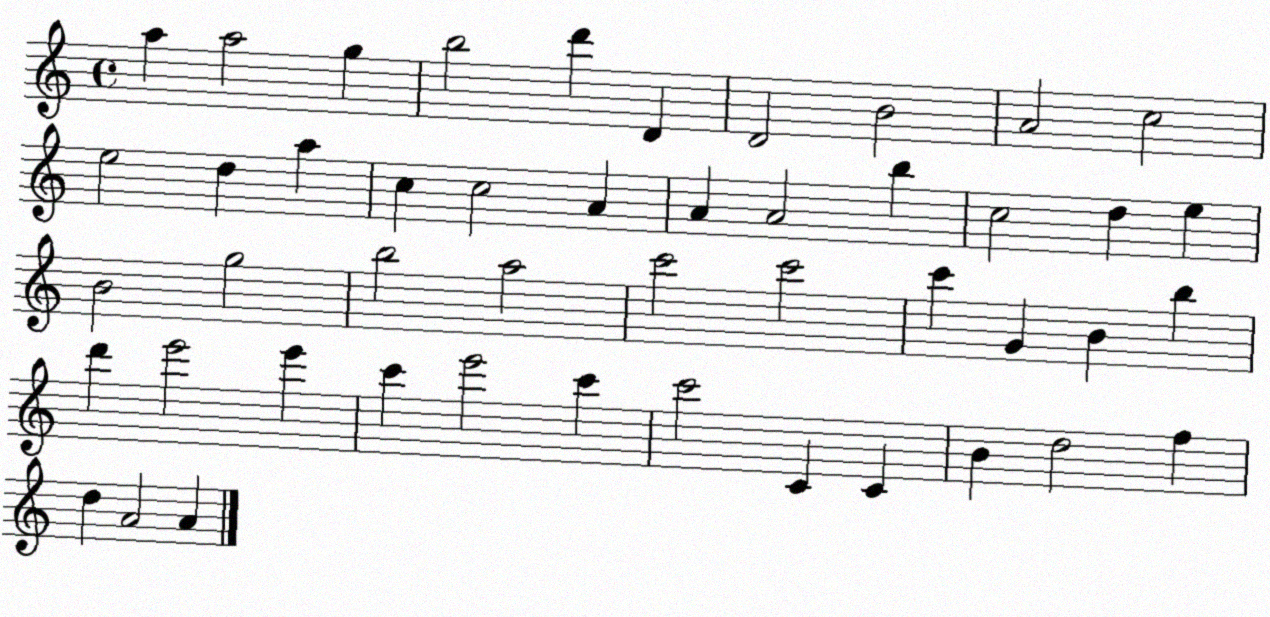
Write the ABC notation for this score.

X:1
T:
M:C
L:1/8
K:C
a2 a4 g2 | b4 d'2 D2 | D4 B4 | A4 c4 |
e4 d2 a2 | c2 c4 A2 | A2 A4 b2 | c4 d2 e2 |
B4 g4 | b4 a4 | c'4 c'4 | c'2 G2 B2 b2 |
d'2 e'4 e'2 | c'2 e'4 c'2 | c'4 C2 C2 | B2 d4 f2 |
d2 A4 A2 |]